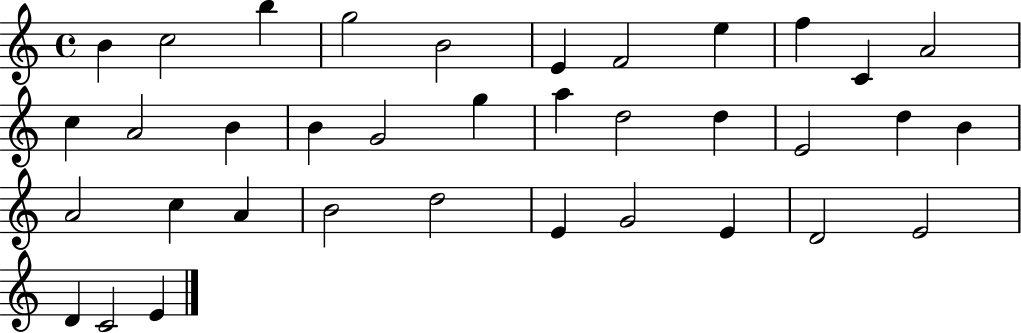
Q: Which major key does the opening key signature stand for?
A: C major